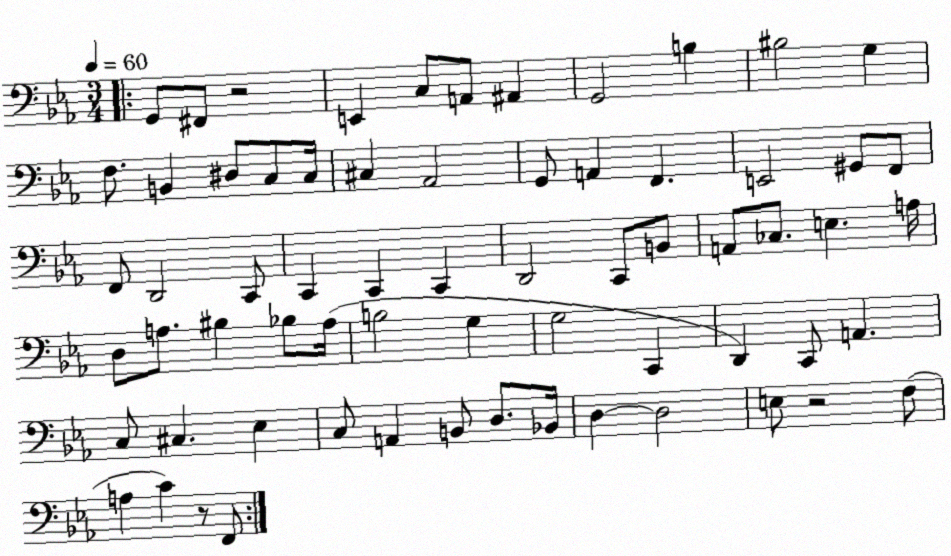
X:1
T:
M:3/4
L:1/8
Q:1/4=60
K:Eb clef=bass
|: G,, ^F,, z4 | =E,,2 C, =A,, ^A,,2 | G,,4 =B,2 | ^B,4 G,2 |
F,3/2 =B,,2 ^D, C, C,/2 | ^C,2 A,,4 | G,, =A,,2 F,,3 | =E,,4 ^G,, F,, |
F,, D,,4 C,, | C,,2 C,,2 C,,2 | D,,4 C,, =B,, | =A,, _C,3/2 =E,3 =A,/2 |
D, =A,3/2 ^B,2 _B, (=A,/2 | =B,4 G,2 | G,4 C,,2 | D,,2) C,, =A,,3 |
C, ^C,3 E,2 | C, =A,,2 =B,, D,3/2 _B,,/2 | D,2- D,4 | =E, z4 (F, |
=A,2 C2) z F,, :|